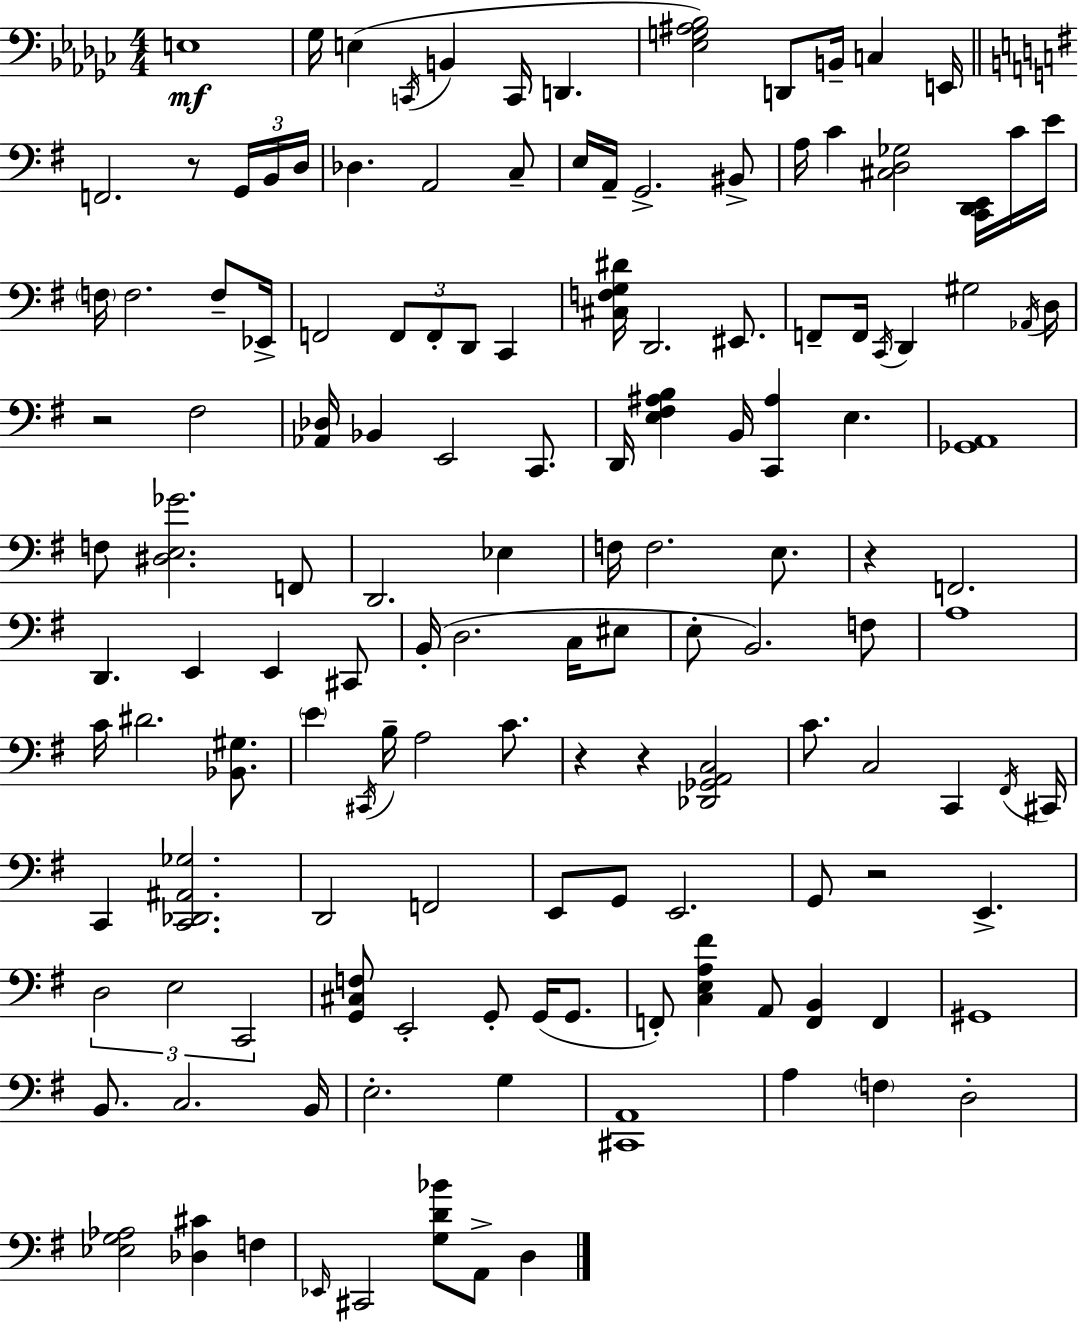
E3/w Gb3/s E3/q {C2/s} B2/q C2/s D2/q. [Eb3,G3,A#3,Bb3]/h D2/e B2/s C3/q E2/s F2/h. R/e 3(G2/s B2/s D3/s) Db3/q. A2/h C3/e E3/s A2/s G2/h. B#2/e A3/s C4/q [C#3,D3,Gb3]/h [C2,D2,E2]/s C4/s E4/s F3/s F3/h. F3/e Eb2/s F2/h 3(F2/e F2/e D2/e) C2/q [C#3,F3,G3,D#4]/s D2/h. E#2/e. F2/e F2/s {C2/s} D2/q G#3/h {Ab2/s} D3/s R/h F#3/h [Ab2,Db3]/s Bb2/q E2/h C2/e. D2/s [E3,F#3,A#3,B3]/q B2/s [C2,A#3]/q E3/q. [Gb2,A2]/w F3/e [D#3,E3,Gb4]/h. F2/e D2/h. Eb3/q F3/s F3/h. E3/e. R/q F2/h. D2/q. E2/q E2/q C#2/e B2/s D3/h. C3/s E#3/e E3/e B2/h. F3/e A3/w C4/s D#4/h. [Bb2,G#3]/e. E4/q {C#2/s} B3/s A3/h C4/e. R/q R/q [Db2,Gb2,A2,C3]/h C4/e. C3/h C2/q {F#2/s} C#2/s C2/q [C2,Db2,A#2,Gb3]/h. D2/h F2/h E2/e G2/e E2/h. G2/e R/h E2/q. 3(D3/h E3/h C2/h) [G2,C#3,F3]/e E2/h G2/e G2/s G2/e. F2/e [C3,E3,A3,F#4]/q A2/e [F2,B2]/q F2/q G#2/w B2/e. C3/h. B2/s E3/h. G3/q [C#2,A2]/w A3/q F3/q D3/h [Eb3,G3,Ab3]/h [Db3,C#4]/q F3/q {Eb2/s} C#2/h [G3,D4,Bb4]/e A2/e D3/q